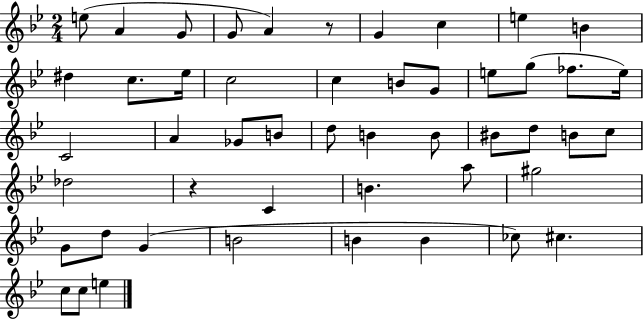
X:1
T:
M:2/4
L:1/8
K:Bb
(=e A2 G | G A2) z | G2 c2 | =e2 =B2 |
^d2 c3/2 e/2 | c4 | c2 =B G | =e (g _f3/2 =e/2) |
C4 | A2 _G =B | d =B2 =B | ^B d =B c |
_d4 | z2 C2 | =B3 a | ^g4 |
G d (G2 | =B4 | =B2 =B2 | _c) ^c3 |
c c =e2 |]